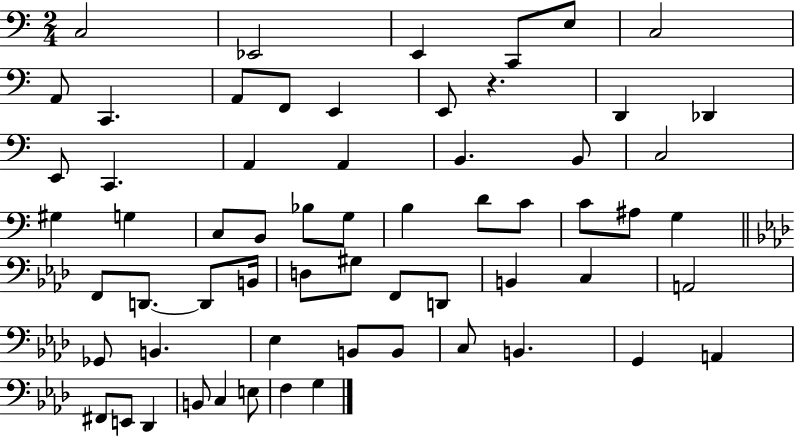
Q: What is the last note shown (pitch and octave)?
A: G3